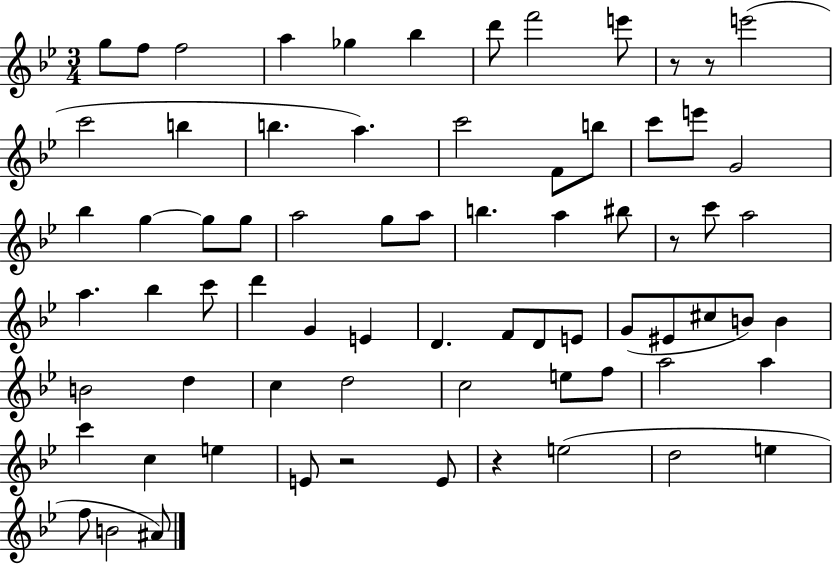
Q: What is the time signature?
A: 3/4